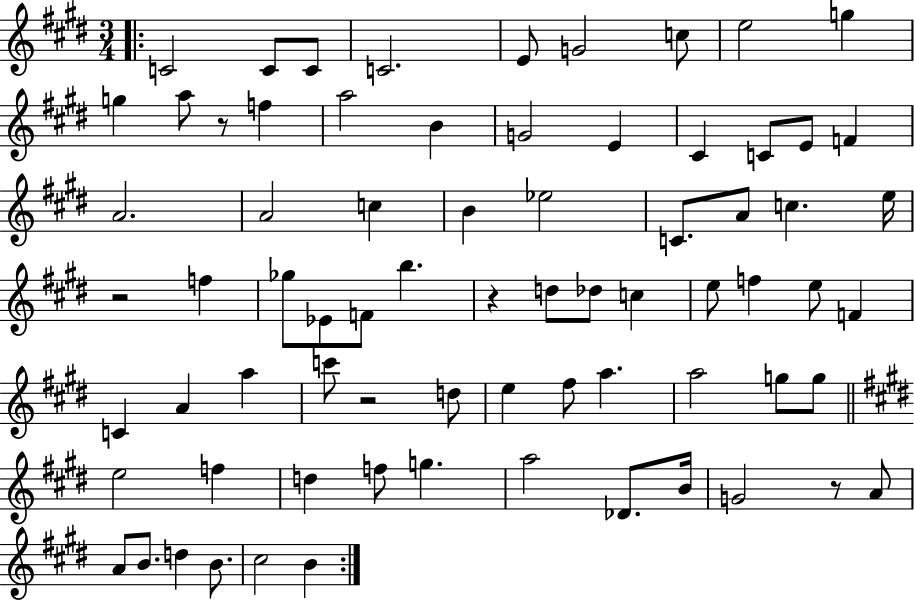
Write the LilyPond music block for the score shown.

{
  \clef treble
  \numericTimeSignature
  \time 3/4
  \key e \major
  \repeat volta 2 { \bar ".|:" c'2 c'8 c'8 | c'2. | e'8 g'2 c''8 | e''2 g''4 | \break g''4 a''8 r8 f''4 | a''2 b'4 | g'2 e'4 | cis'4 c'8 e'8 f'4 | \break a'2. | a'2 c''4 | b'4 ees''2 | c'8. a'8 c''4. e''16 | \break r2 f''4 | ges''8 ees'8 f'8 b''4. | r4 d''8 des''8 c''4 | e''8 f''4 e''8 f'4 | \break c'4 a'4 a''4 | c'''8 r2 d''8 | e''4 fis''8 a''4. | a''2 g''8 g''8 | \break \bar "||" \break \key e \major e''2 f''4 | d''4 f''8 g''4. | a''2 des'8. b'16 | g'2 r8 a'8 | \break a'8 b'8. d''4 b'8. | cis''2 b'4 | }
}